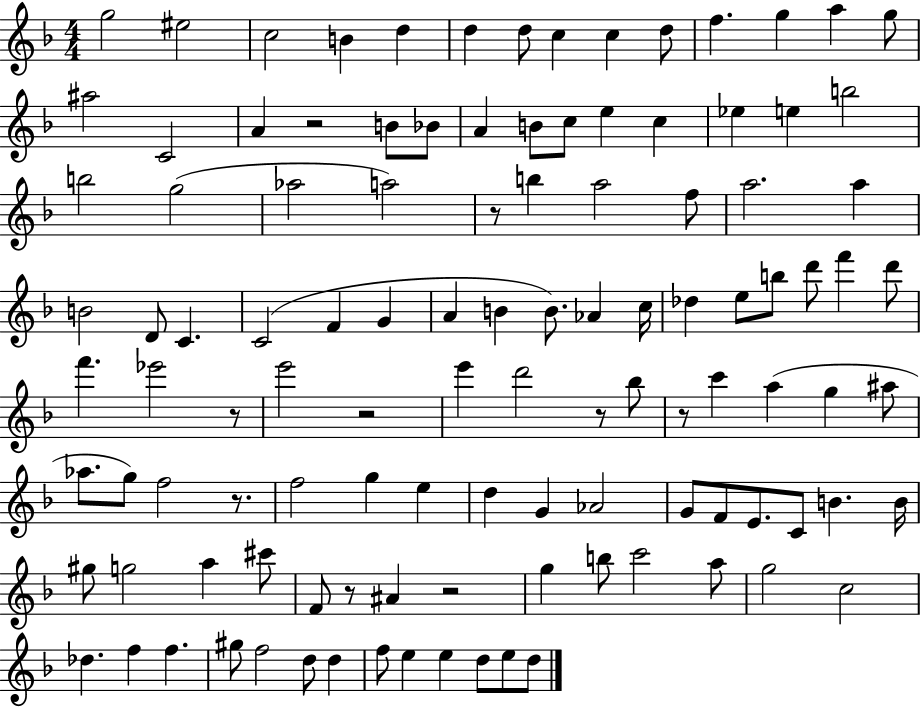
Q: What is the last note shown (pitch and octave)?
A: D5